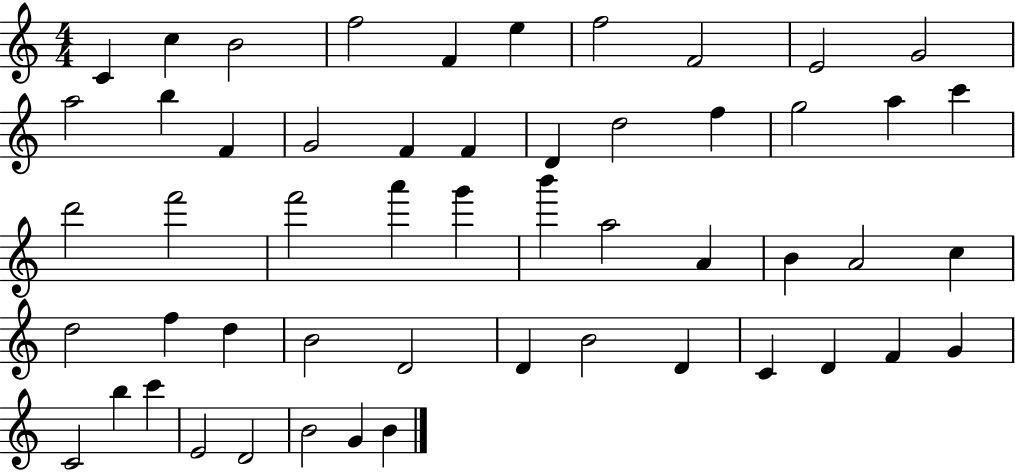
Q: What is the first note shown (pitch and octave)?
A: C4